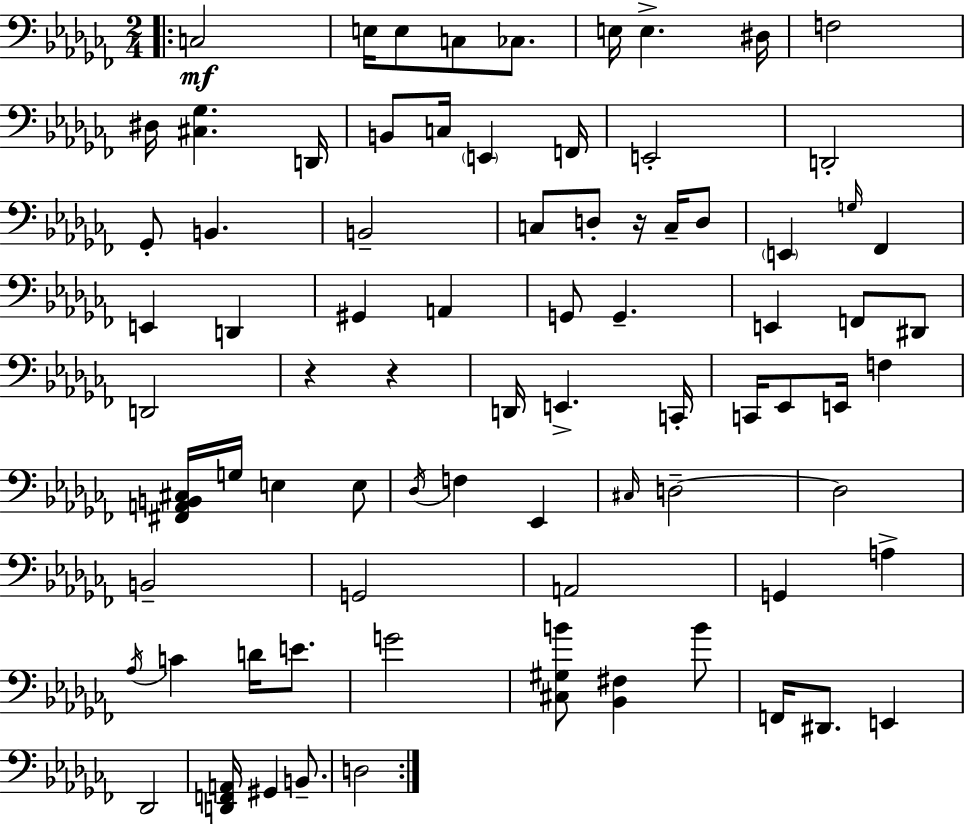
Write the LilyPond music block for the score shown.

{
  \clef bass
  \numericTimeSignature
  \time 2/4
  \key aes \minor
  \repeat volta 2 { \bar ".|:" c2\mf | e16 e8 c8 ces8. | e16 e4.-> dis16 | f2 | \break dis16 <cis ges>4. d,16 | b,8 c16 \parenthesize e,4 f,16 | e,2-. | d,2-. | \break ges,8-. b,4. | b,2-- | c8 d8-. r16 c16-- d8 | \parenthesize e,4 \grace { g16 } fes,4 | \break e,4 d,4 | gis,4 a,4 | g,8 g,4.-- | e,4 f,8 dis,8 | \break d,2 | r4 r4 | d,16 e,4.-> c,16-. | c,16 ees,8 e,16 f4 | \break <fis, a, b, cis>16 g16 e4 e8 | \acciaccatura { des16 } f4 ees,4 | \grace { cis16 } d2--~ | d2 | \break b,2-- | g,2 | a,2 | g,4 a4-> | \break \acciaccatura { aes16 } c'4 d'16 e'8. | g'2 | <cis gis b'>8 <bes, fis>4 b'8 | f,16 dis,8. e,4 | \break des,2 | <d, f, a,>16 gis,4 b,8.-- | d2 | }
}